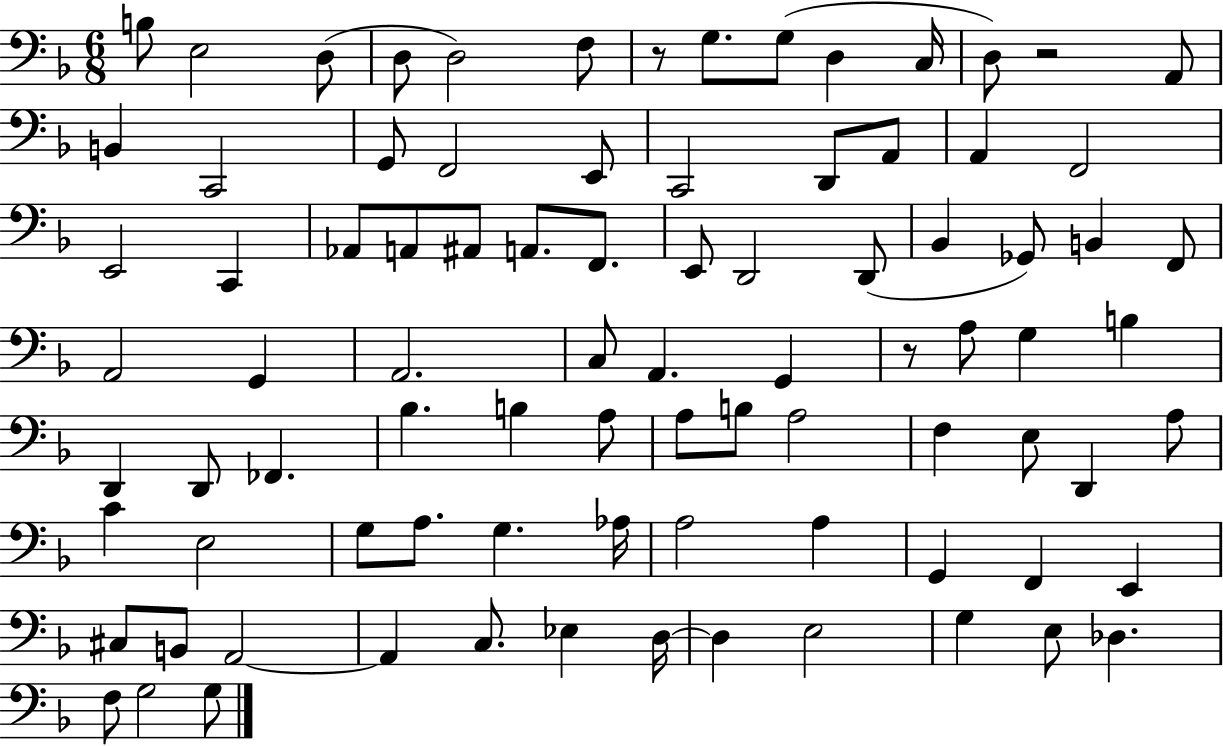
X:1
T:
M:6/8
L:1/8
K:F clef=bass
=B, E,4 (D, | D, D,4) F, | z G,3/2 (G, D,2 C,/2 | D,) z4 A,, |
=B,,2 C,,4 | G,, F,,4 E,, | C,,4 D,, A,, | A,,2 F,,4 |
E,,4 C,,2 | _A,, =A,, ^A,, =A,,3/2 F,,3/2 | E,, D,,4 (D,, | B,,2 _G,,) =B,,2 F,, |
A,,4 G,,2 | A,,6 | C, A,,3 G,,2 | z A, G,2 =B,2 |
D,,2 D,, _F,,3 | B,3 =B,2 A, | A, =B, A,4 | F,2 E, D,,2 A, |
C2 E,4 | G, A,3/2 G,3 _A,/2 | A,4 A,2 | G,,2 F,,2 E,,2 |
^C, =B,, A,,4- | A,,2 C,3/2 _E,2 D,/2- | D,2 E,4 | G,2 E, _D,3 |
F, G,4 G, |]